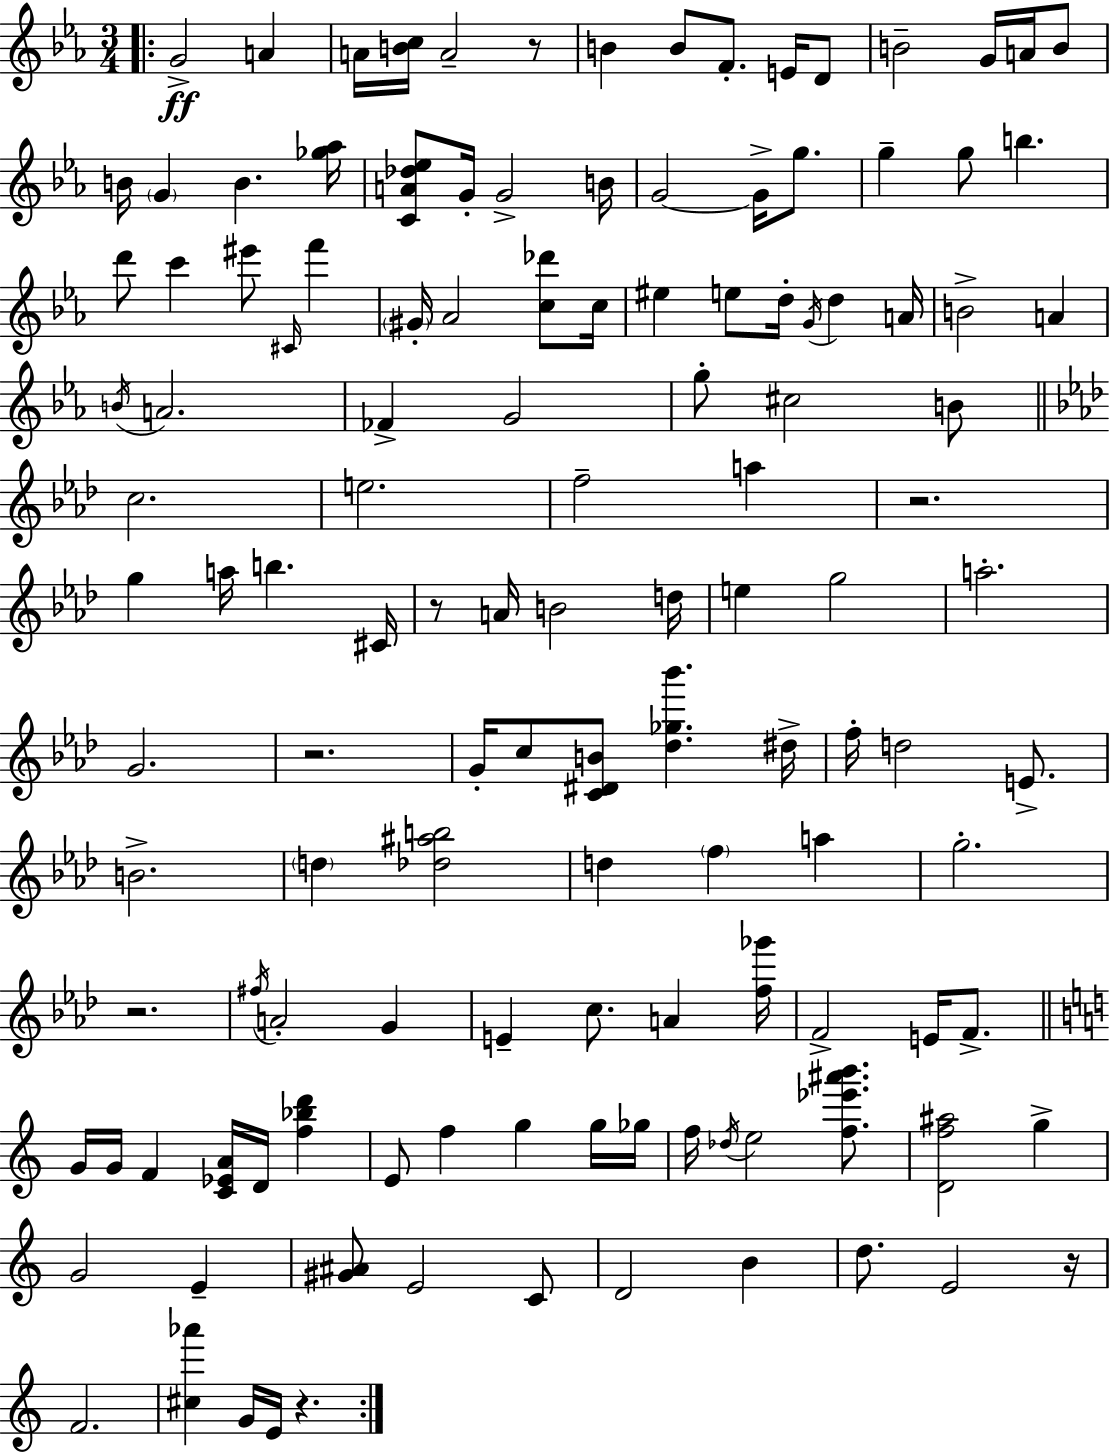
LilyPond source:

{
  \clef treble
  \numericTimeSignature
  \time 3/4
  \key ees \major
  \repeat volta 2 { \bar ".|:" g'2->\ff a'4 | a'16 <b' c''>16 a'2-- r8 | b'4 b'8 f'8.-. e'16 d'8 | b'2-- g'16 a'16 b'8 | \break b'16 \parenthesize g'4 b'4. <ges'' aes''>16 | <c' a' des'' ees''>8 g'16-. g'2-> b'16 | g'2~ g'16-> g''8. | g''4-- g''8 b''4. | \break d'''8 c'''4 eis'''8 \grace { cis'16 } f'''4 | \parenthesize gis'16-. aes'2 <c'' des'''>8 c''16 | eis''4 e''8 d''16-. \acciaccatura { g'16 } d''4 a'16 | b'2-> a'4 | \break \acciaccatura { b'16 } a'2. | fes'4-> g'2 | g''8-. cis''2 b'8 | \bar "||" \break \key f \minor c''2. | e''2. | f''2-- a''4 | r2. | \break g''4 a''16 b''4. cis'16 | r8 a'16 b'2 d''16 | e''4 g''2 | a''2.-. | \break g'2. | r2. | g'16-. c''8 <c' dis' b'>8 <des'' ges'' bes'''>4. dis''16-> | f''16-. d''2 e'8.-> | \break b'2.-> | \parenthesize d''4 <des'' ais'' b''>2 | d''4 \parenthesize f''4 a''4 | g''2.-. | \break r2. | \acciaccatura { fis''16 } a'2-. g'4 | e'4-- c''8. a'4 <f'' ges'''>16 | f'2-> e'16 f'8.-> | \break \bar "||" \break \key a \minor g'16 g'16 f'4 <c' ees' a'>16 d'16 <f'' bes'' d'''>4 | e'8 f''4 g''4 g''16 ges''16 | f''16 \acciaccatura { des''16 } e''2 <f'' ees''' ais''' b'''>8. | <d' f'' ais''>2 g''4-> | \break g'2 e'4-- | <gis' ais'>8 e'2 c'8 | d'2 b'4 | d''8. e'2 r16 | \break f'2. | <cis'' aes'''>4 g'16 e'16 r4. | }
}